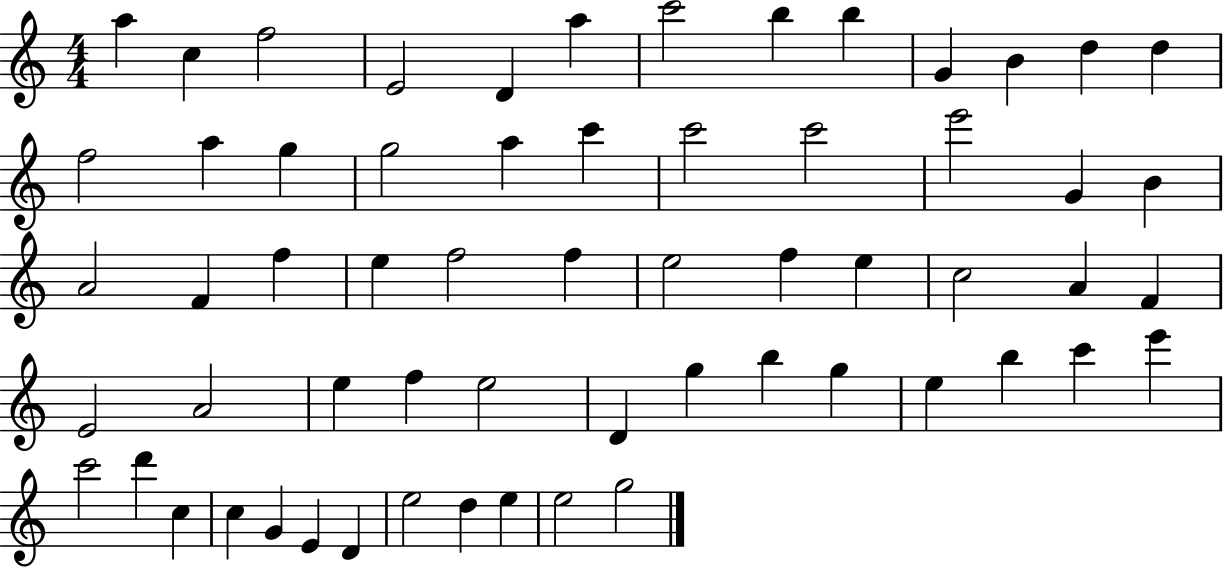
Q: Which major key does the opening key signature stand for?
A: C major